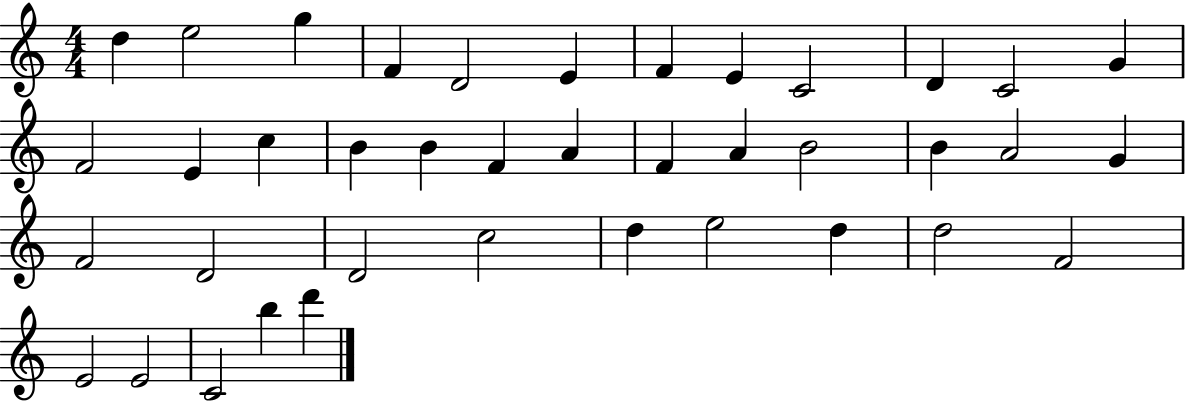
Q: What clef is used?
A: treble